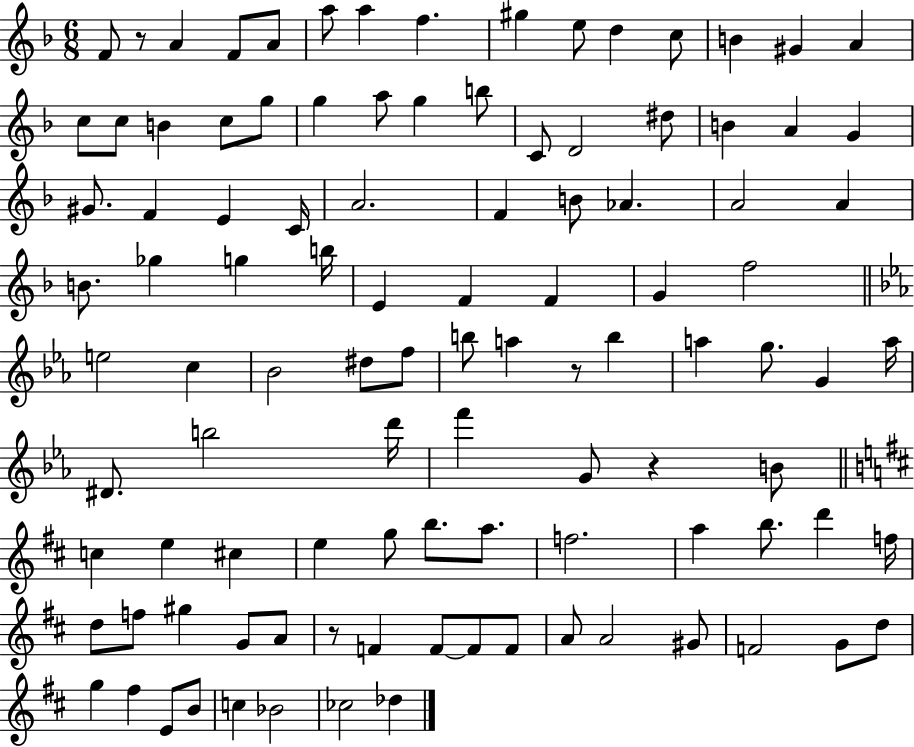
F4/e R/e A4/q F4/e A4/e A5/e A5/q F5/q. G#5/q E5/e D5/q C5/e B4/q G#4/q A4/q C5/e C5/e B4/q C5/e G5/e G5/q A5/e G5/q B5/e C4/e D4/h D#5/e B4/q A4/q G4/q G#4/e. F4/q E4/q C4/s A4/h. F4/q B4/e Ab4/q. A4/h A4/q B4/e. Gb5/q G5/q B5/s E4/q F4/q F4/q G4/q F5/h E5/h C5/q Bb4/h D#5/e F5/e B5/e A5/q R/e B5/q A5/q G5/e. G4/q A5/s D#4/e. B5/h D6/s F6/q G4/e R/q B4/e C5/q E5/q C#5/q E5/q G5/e B5/e. A5/e. F5/h. A5/q B5/e. D6/q F5/s D5/e F5/e G#5/q G4/e A4/e R/e F4/q F4/e F4/e F4/e A4/e A4/h G#4/e F4/h G4/e D5/e G5/q F#5/q E4/e B4/e C5/q Bb4/h Cb5/h Db5/q